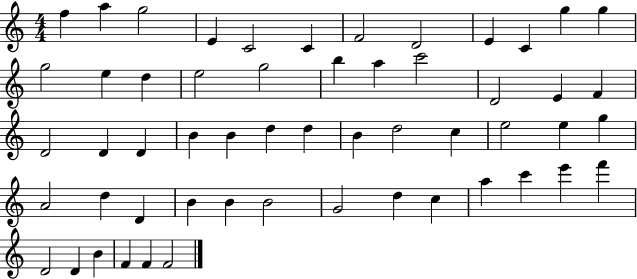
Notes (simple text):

F5/q A5/q G5/h E4/q C4/h C4/q F4/h D4/h E4/q C4/q G5/q G5/q G5/h E5/q D5/q E5/h G5/h B5/q A5/q C6/h D4/h E4/q F4/q D4/h D4/q D4/q B4/q B4/q D5/q D5/q B4/q D5/h C5/q E5/h E5/q G5/q A4/h D5/q D4/q B4/q B4/q B4/h G4/h D5/q C5/q A5/q C6/q E6/q F6/q D4/h D4/q B4/q F4/q F4/q F4/h